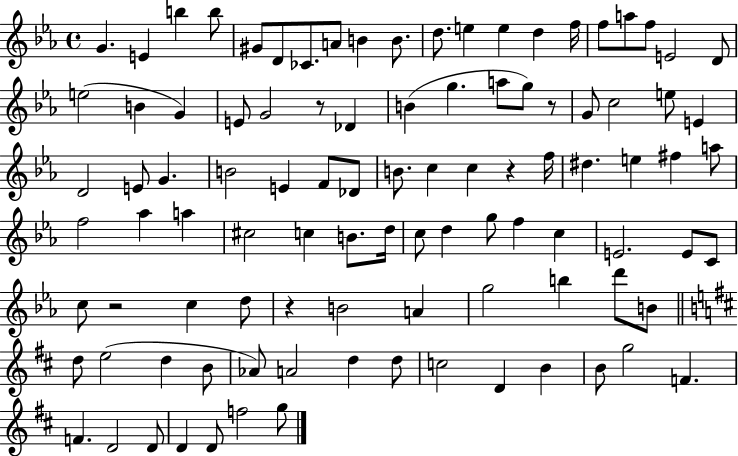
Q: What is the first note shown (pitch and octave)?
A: G4